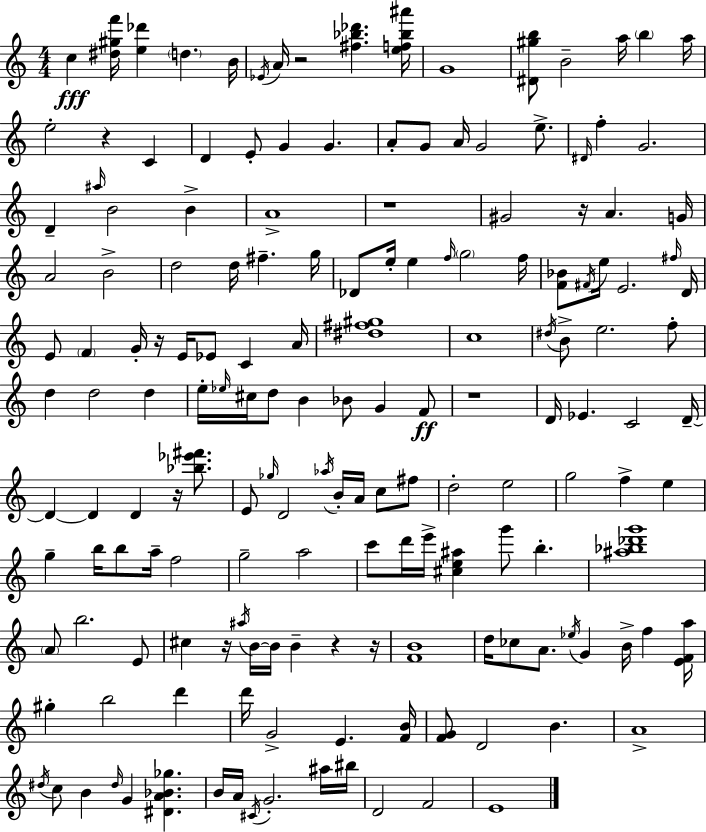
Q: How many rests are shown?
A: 10